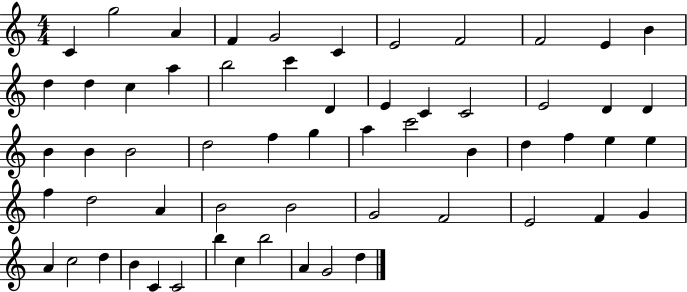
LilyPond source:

{
  \clef treble
  \numericTimeSignature
  \time 4/4
  \key c \major
  c'4 g''2 a'4 | f'4 g'2 c'4 | e'2 f'2 | f'2 e'4 b'4 | \break d''4 d''4 c''4 a''4 | b''2 c'''4 d'4 | e'4 c'4 c'2 | e'2 d'4 d'4 | \break b'4 b'4 b'2 | d''2 f''4 g''4 | a''4 c'''2 b'4 | d''4 f''4 e''4 e''4 | \break f''4 d''2 a'4 | b'2 b'2 | g'2 f'2 | e'2 f'4 g'4 | \break a'4 c''2 d''4 | b'4 c'4 c'2 | b''4 c''4 b''2 | a'4 g'2 d''4 | \break \bar "|."
}